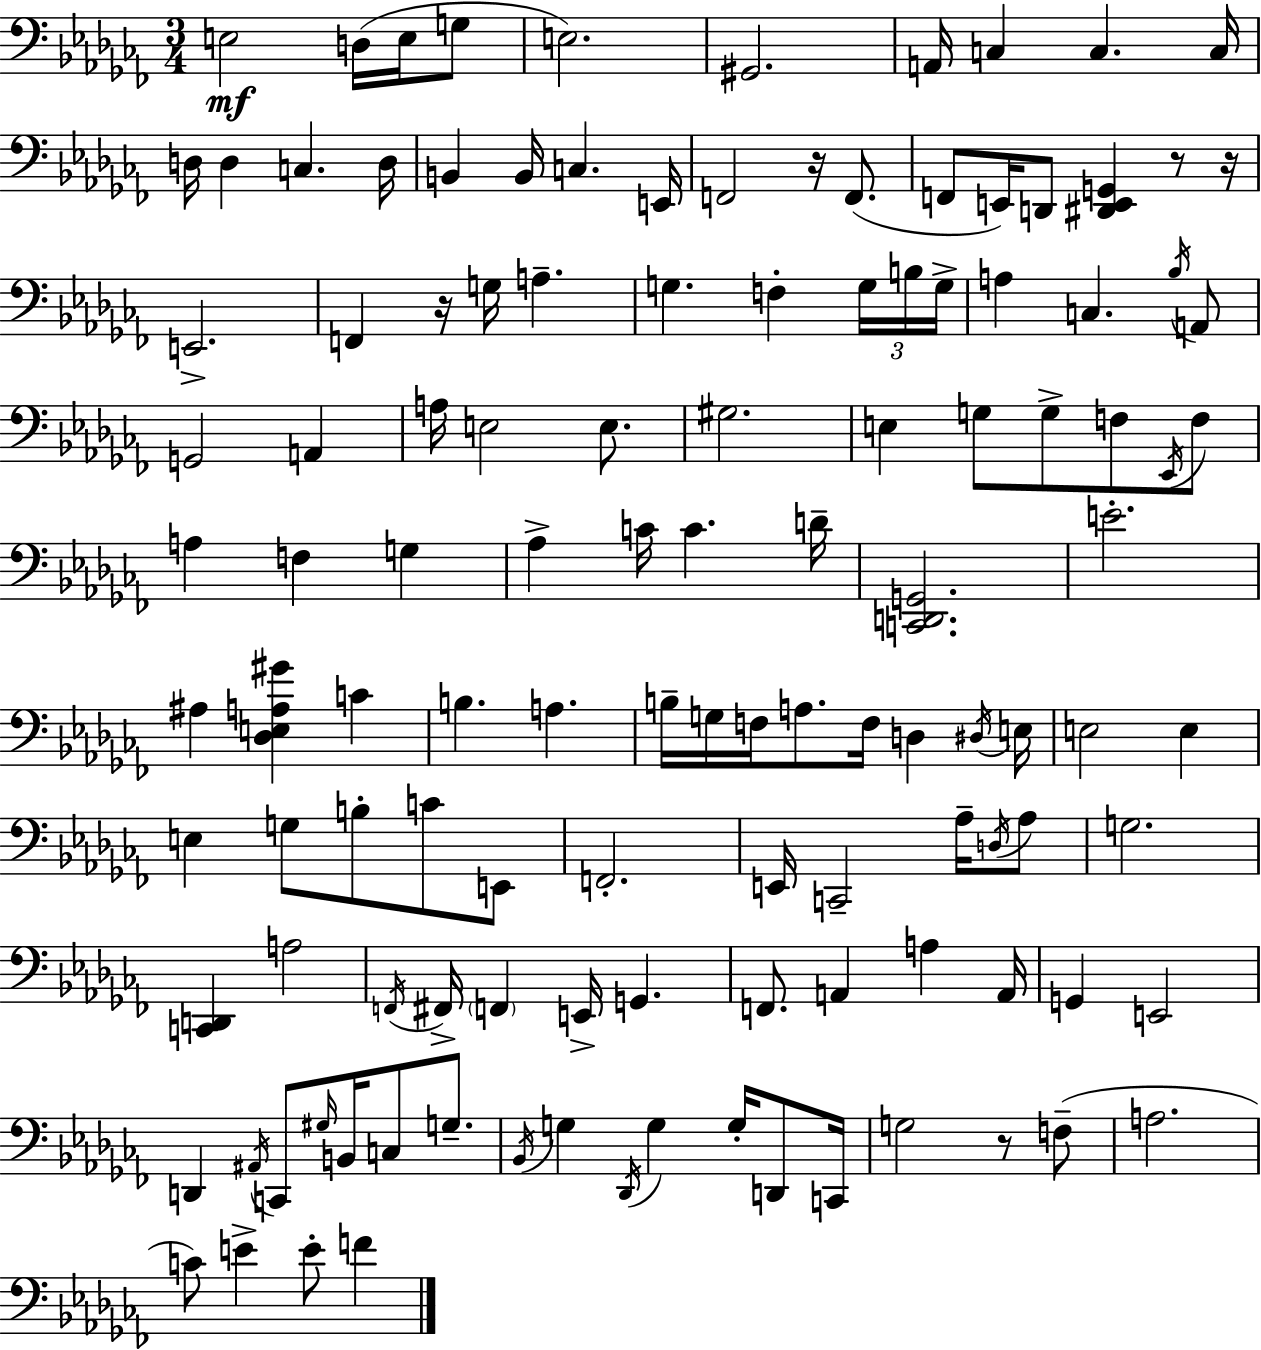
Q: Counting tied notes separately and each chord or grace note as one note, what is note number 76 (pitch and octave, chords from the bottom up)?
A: B3